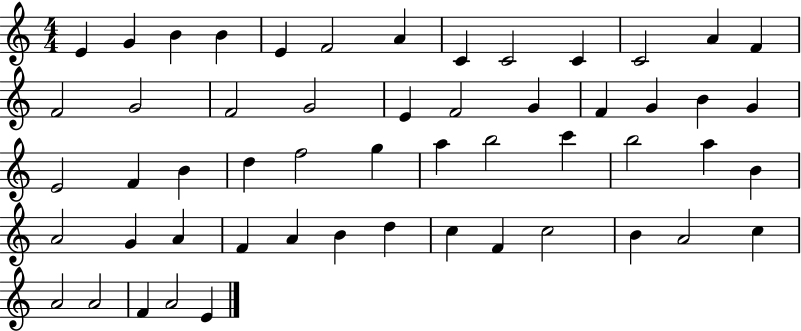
X:1
T:
M:4/4
L:1/8
K:C
E2 G2 B2 B2 | E2 F4 A2 | C2 C4 C2 | C4 A2 F2 |
F4 G4 | F4 G4 | E2 F4 G2 | F2 G2 B2 G2 |
E4 F2 B2 | d2 f4 g2 | a2 b4 c'2 | b4 a2 B2 |
A4 G2 A2 | F2 A2 B2 d2 | c2 F2 c4 | B2 A4 c2 |
A4 A4 | F2 A4 E2 |]